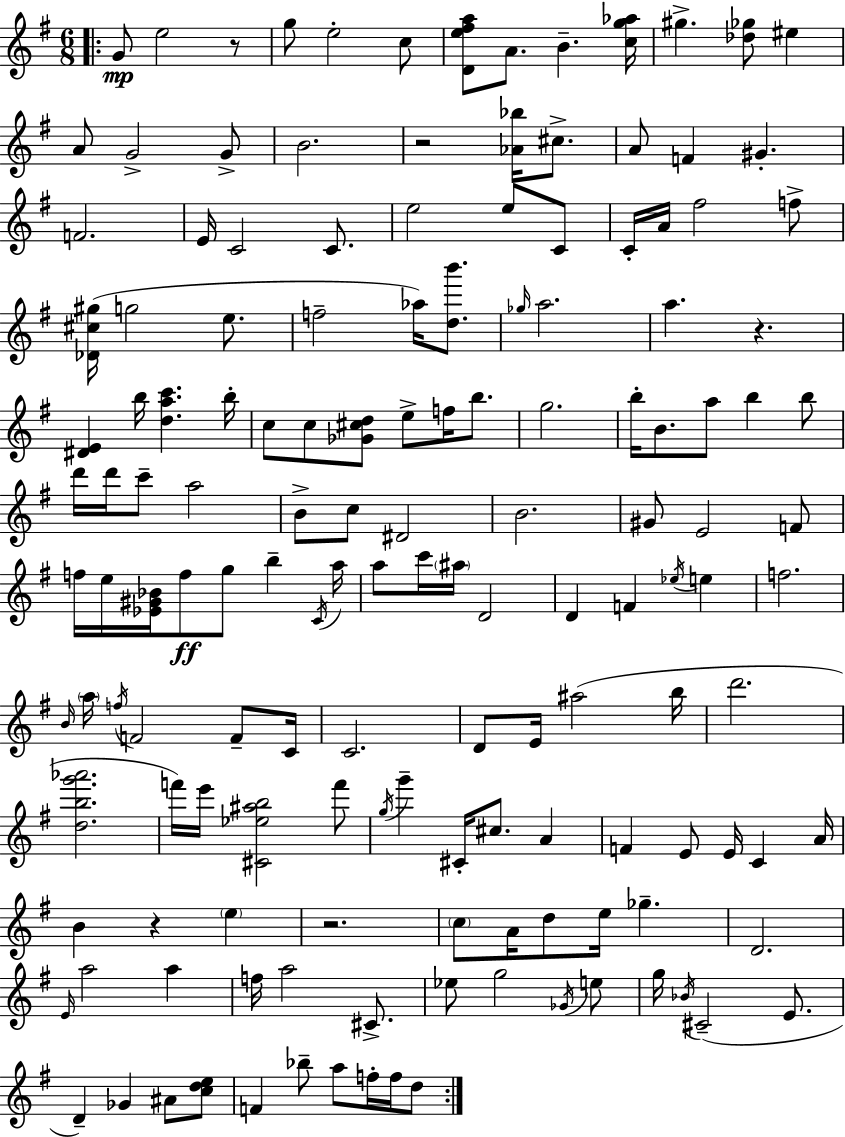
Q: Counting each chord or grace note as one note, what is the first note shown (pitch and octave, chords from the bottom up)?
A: G4